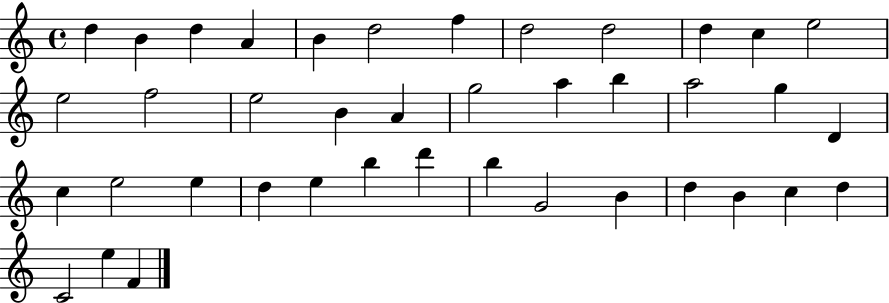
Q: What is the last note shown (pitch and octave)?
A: F4